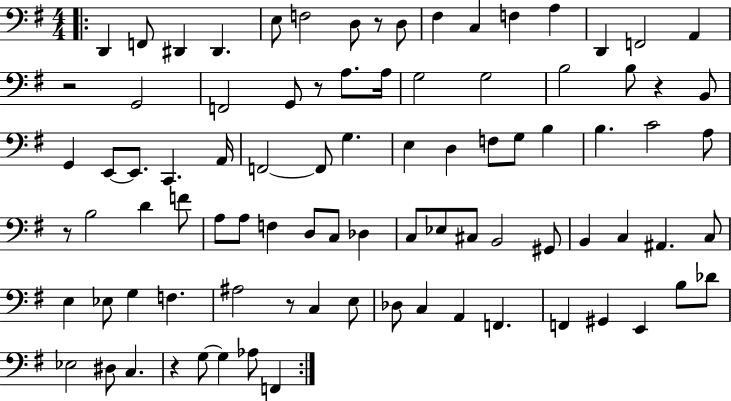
{
  \clef bass
  \numericTimeSignature
  \time 4/4
  \key g \major
  \repeat volta 2 { \bar ".|:" d,4 f,8 dis,4 dis,4. | e8 f2 d8 r8 d8 | fis4 c4 f4 a4 | d,4 f,2 a,4 | \break r2 g,2 | f,2 g,8 r8 a8. a16 | g2 g2 | b2 b8 r4 b,8 | \break g,4 e,8~ e,8. c,4. a,16 | f,2~ f,8 g4. | e4 d4 f8 g8 b4 | b4. c'2 a8 | \break r8 b2 d'4 f'8 | a8 a8 f4 d8 c8 des4 | c8 ees8 cis8 b,2 gis,8 | b,4 c4 ais,4. c8 | \break e4 ees8 g4 f4. | ais2 r8 c4 e8 | des8 c4 a,4 f,4. | f,4 gis,4 e,4 b8 des'8 | \break ees2 dis8 c4. | r4 g8~ g4 aes8 f,4 | }
}